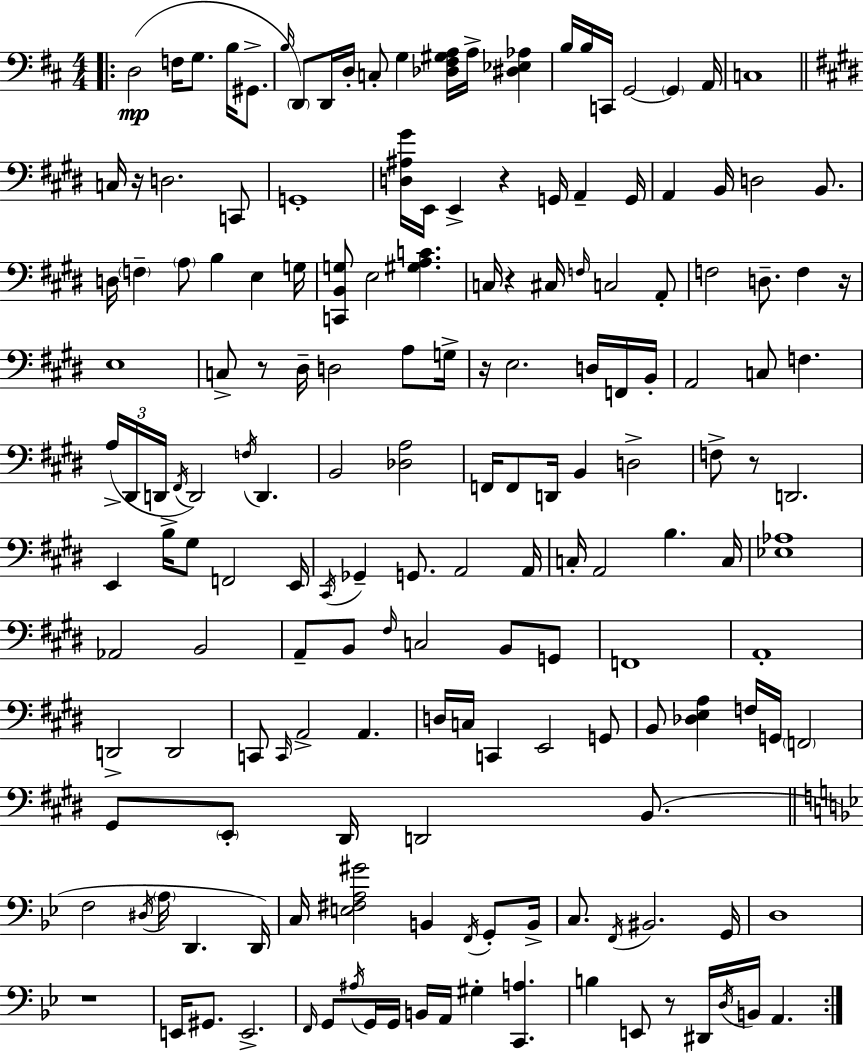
X:1
T:
M:4/4
L:1/8
K:D clef=bass
|: (!mp!D,4 =F,/2 G,3/2 B,/2 !accent!^G,,3/2 | {B,/2} D,,) D,,/2 .D,/2 .=C, G,2 [_D,F,^G,A,]/2 !accent!A,/2 [^D,_E,_A,]2 | B,/2 B,/2 =C,,/2 G,,4- G,,2 A,,/2 | =C,8 ||
K:E clef=bass
=C,/2 z/2 =D,6 =C,, | .=G,,8 | [=D,^A,G]/2 E,,/2 !accent!E,,2 z2 =G,,/2 !tenuto!=A,,2 =G,,/2 | A,,2 B,,/2 =D,4 B,,3/2 |
=D,/2 !tenuto!=F,2 A, B,2 E,2 =G,/2 | [=C,,B,,=G,] E,4 [^G,A,=C]3 | =C,/2 z2 ^C,/2 {=F,/2} =C,4 .A,, | =F,4 !tenuto!=D,3/2 =F,2 z/2 |
E,8 | !accent!=C, z !tenuto!D,/2 =D,4 A, !accent!=G,/2 | z/2 E,6 =D,/2 =F,,/2 .B,,/2 | A,,4 =C, =F,3 |
(3(!accent!A,/2 D,,/2 =D,,/2 {/F,,/2} =D,,4) {/=F,/2} =D,,3 | B,,4 [_D,A,]4 | =F,,/2 =F,, =D,,/2 B,,2 !accent!=D,4 | !accent!=F, z =D,,6 |
E,,2 !accent!B,/2 G, =F,,4 E,,/2 | {/C,,/2} !tenuto!_G,,2 =G,,3/2 A,,4 A,,/2 | .=C,/2 A,,4 B,3 =C,/2 | [_E,_A,]8 |
_A,,4 B,,4 | !tenuto!A,, B,, {F,/2} =C,4 B,, =G,, | =F,,8 | .A,,8 |
!accent!=D,,4 =D,,4 | =C,, {=C,,/2} !accent!A,,4 A,,3 | =D,/2 =C,/2 =C,,2 E,,4 =G,, | B,, [_D,E,A,]2 =F,/2 =G,,/2 =F,,4 |
G,, .E,, D,,/2 =D,,4 (B,,3/2 ||
K:Bb clef=bass
F,4 {/^D,/2} A,/2 =D,,3 =D,,/2) | C,/2 [=E,^F,A,^G]4 =B,,2 {/=F,,/2} .=G,, !accent!=B,,/2 | C,3/2 {/F,,/2} ^B,,6 G,,/2 | D,8 |
z8 | =E,,/2 ^G,,3/2 !accent!=E,,6 | {F,,/2} G,, {/^A,/2} G,,/2 G,,/2 =B,,/2 =A,,/2 .^G,2 [C,,=A,]3 | =B,2 =E,, z ^D,,/2 {/=D,/2} =B,,/2 A,,3 :|